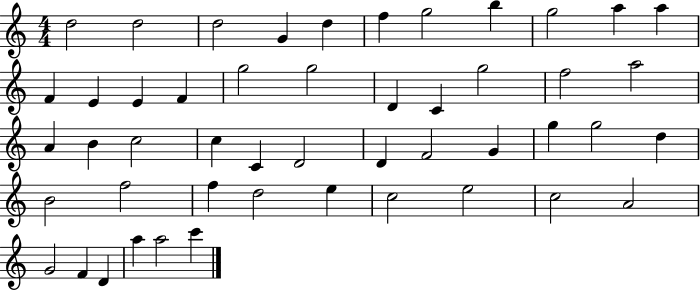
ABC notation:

X:1
T:
M:4/4
L:1/8
K:C
d4 d4 | d4 G2 d2 | f2 g4 b2 | g4 a2 a2 |
F2 E2 E2 F2 | g4 g4 | D2 C2 g4 | f4 a4 |
A2 B2 c4 | c2 C2 D4 | D2 F4 G2 | g2 g4 d2 |
B4 f4 | f2 d4 e2 | c4 e4 | c4 A4 |
G4 F2 D2 | a2 a4 c'2 |]